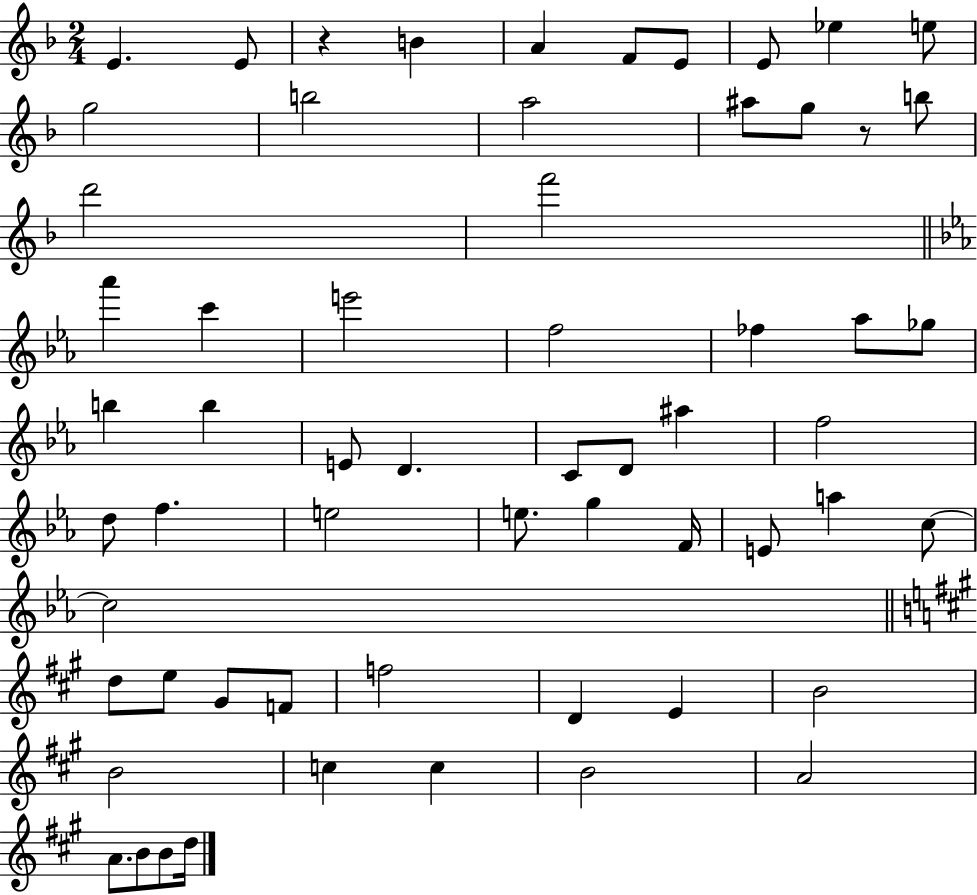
X:1
T:
M:2/4
L:1/8
K:F
E3 E | z2 =B2 | A2 F E | E _e2 =e |
g4 | =b4 | a4 | ^a g z =b |
d'4 | f'4 ||
K:Eb
a'2 c'2 | =e'4 | f4 | _f2 a _g |
=b2 =b2 | =E D3 | C D ^a2 | f4 |
d f3 | =e4 | =e3/2 g2 F/2 | =E =a2 c- |
c4 ||
K:A
d e G =F | =f4 | D2 E2 | B4 |
B4 | =c2 =c2 | B4 | A4 |
A3/2 B B d/2 |]